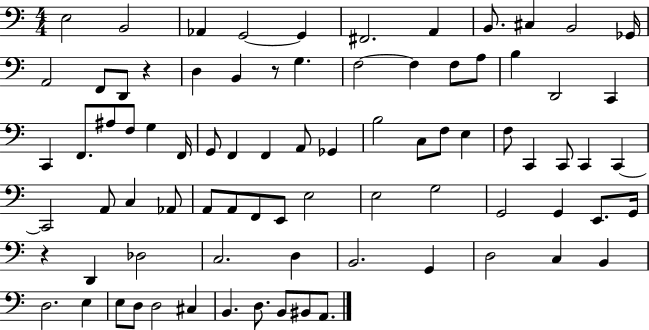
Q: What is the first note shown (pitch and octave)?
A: E3